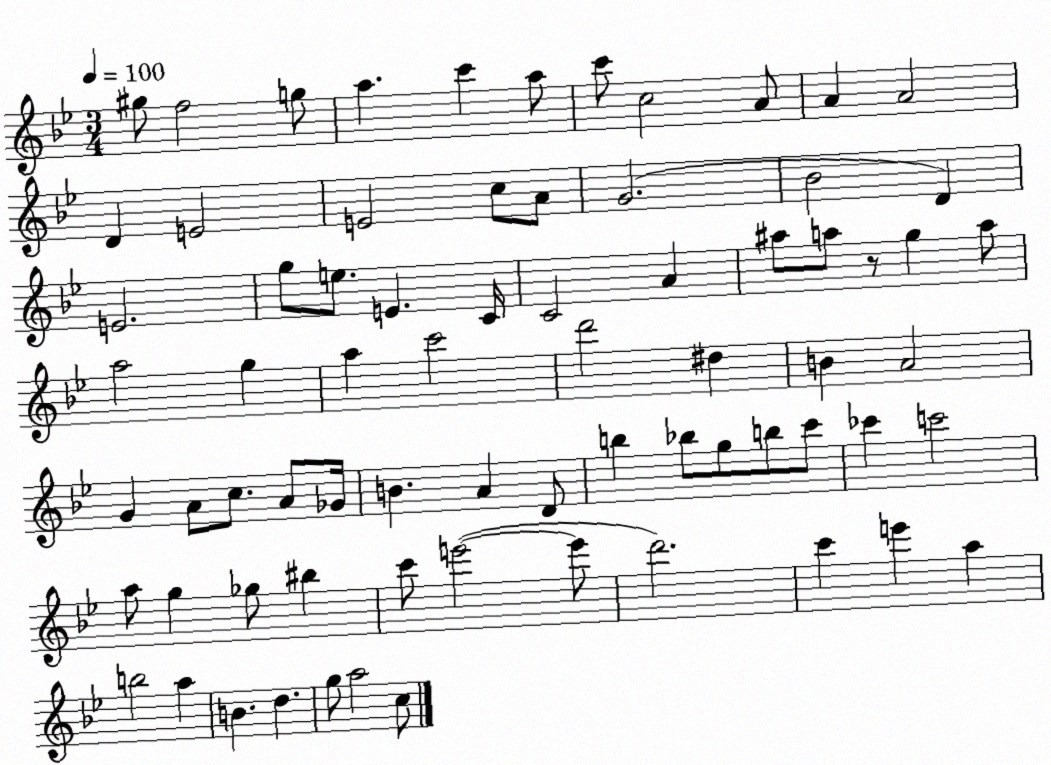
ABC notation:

X:1
T:
M:3/4
L:1/8
Q:1/4=100
K:Bb
^g f4 =g | a3 c'2 a | c' c4 A | A2 A4 |
D2 =E4 | =E4 c A | (G6 | B4 D2) |
=E6 | g =e3/2 =E3 C/2 | C4 A2 | ^a =a z g2 =a |
a4 g2 | a2 c'4 | d'4 ^d2 | =B2 A4 |
G2 A c3/2 A _G/2 | =B3 A2 D | =b2 _b g =b c' | _c'2 =c'4 |
a g2 _g ^b2 | c' (=e'4- =e' | d'6) | c'2 =e'2 a2 |
=b4 a2 | =B3 d3 | g a4 c |]